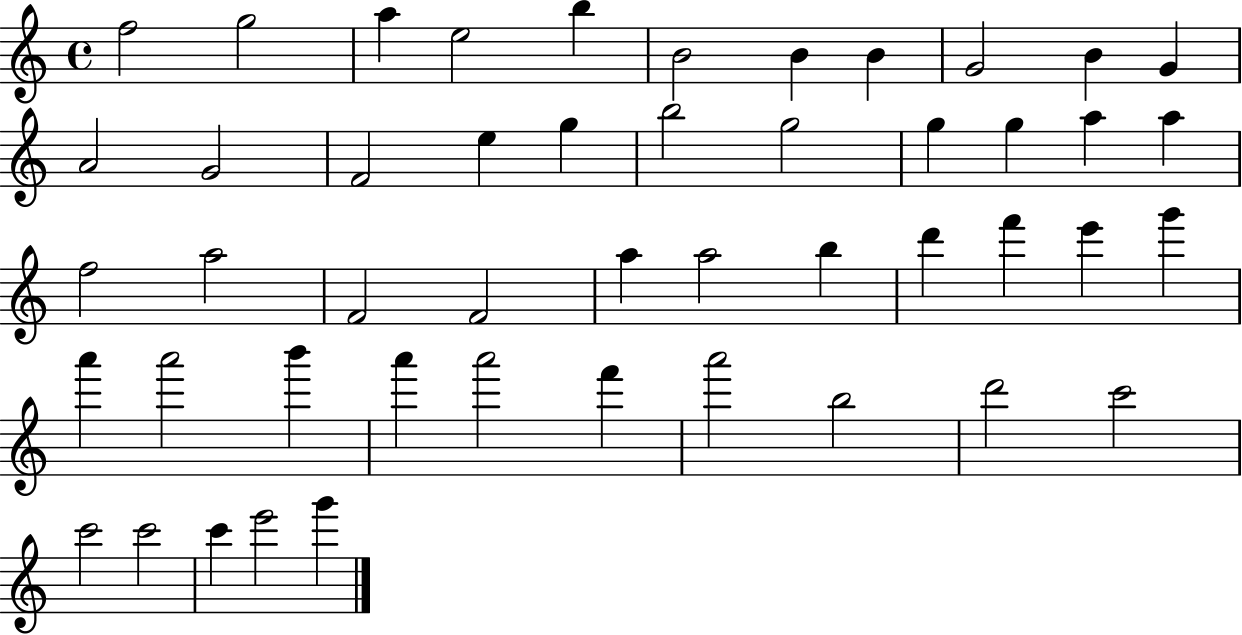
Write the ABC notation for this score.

X:1
T:
M:C
L:1/8
K:C
f4 g4 | a2 e4 b2 | B4 B2 B2 | G4 B2 G2 |
A4 G4 | F4 e2 g2 | b4 g4 | g2 g2 a2 a2 |
f4 a4 | F4 F4 | a2 a4 b2 | d'2 f'2 e'2 g'2 |
a'2 a'4 b'2 | a'2 a'4 f'2 | a'4 b4 | d'4 c'4 |
c'4 c'4 | c'2 e'4 g'2 |]